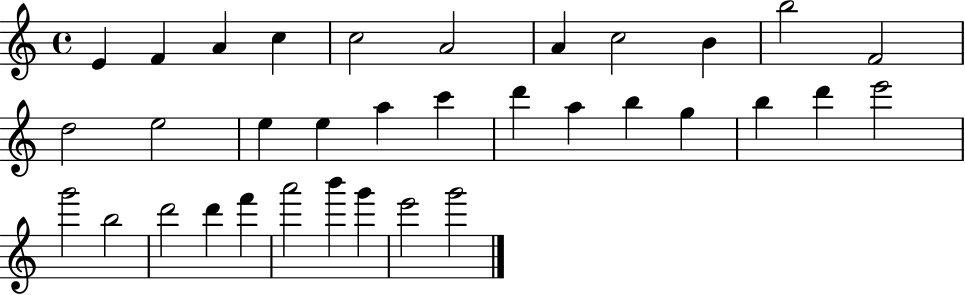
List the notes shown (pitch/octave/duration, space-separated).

E4/q F4/q A4/q C5/q C5/h A4/h A4/q C5/h B4/q B5/h F4/h D5/h E5/h E5/q E5/q A5/q C6/q D6/q A5/q B5/q G5/q B5/q D6/q E6/h G6/h B5/h D6/h D6/q F6/q A6/h B6/q G6/q E6/h G6/h